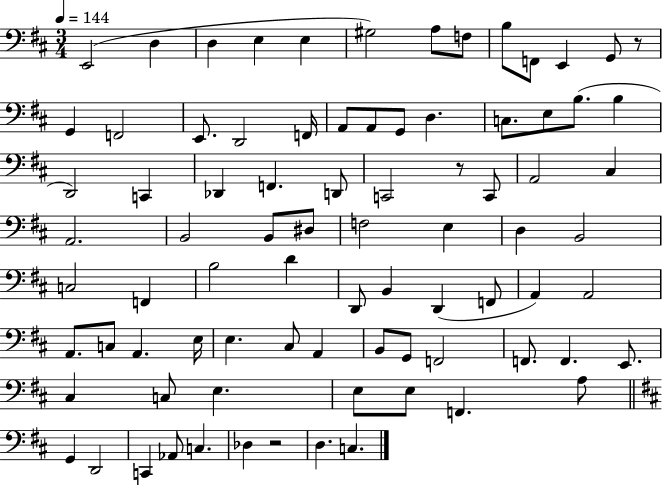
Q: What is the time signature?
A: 3/4